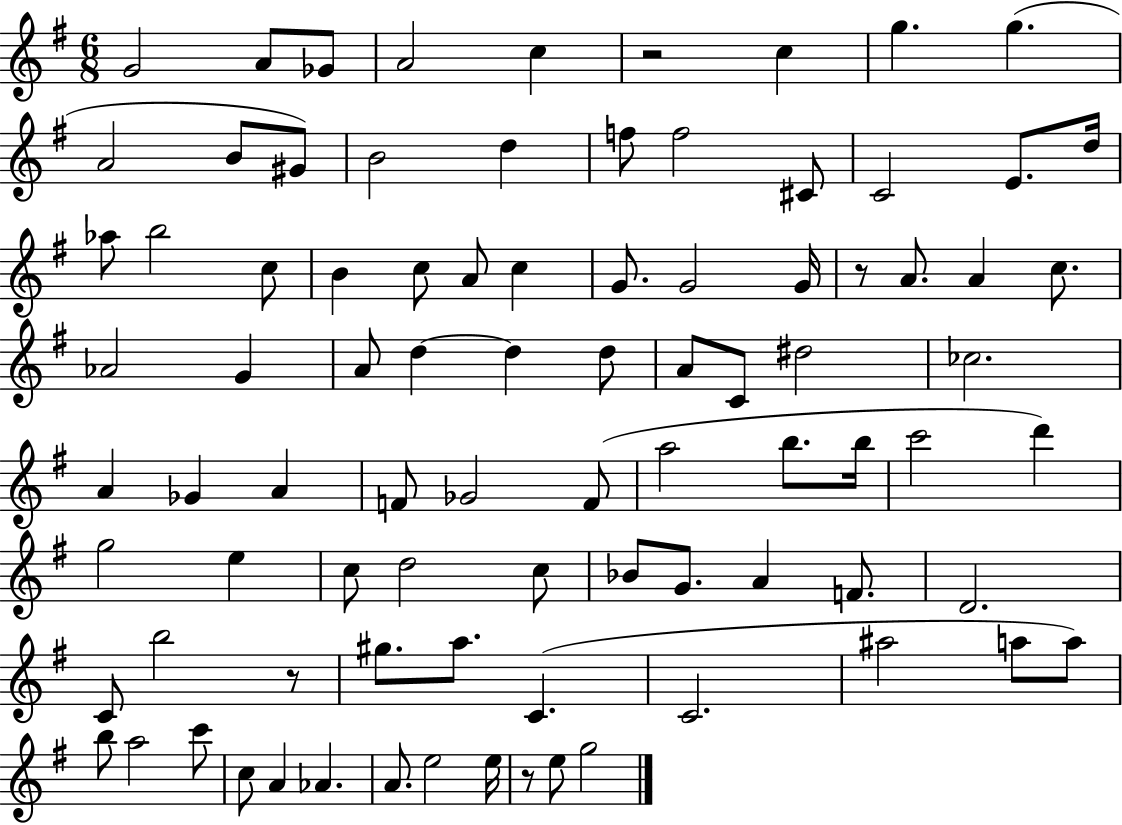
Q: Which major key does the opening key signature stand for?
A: G major